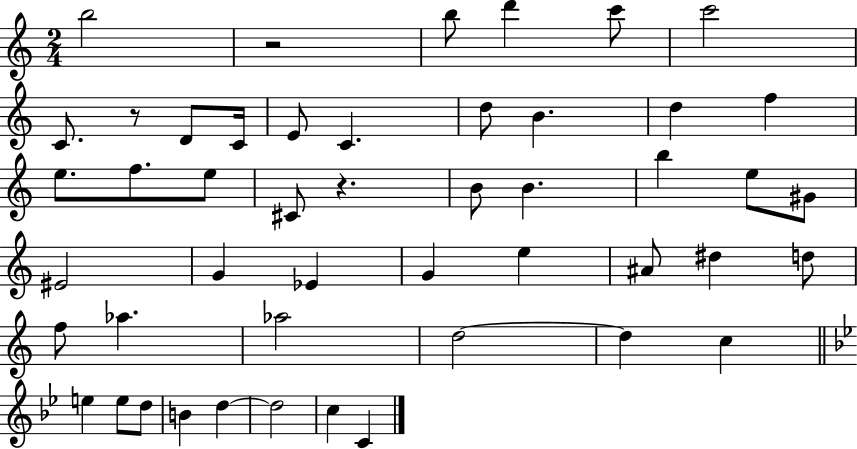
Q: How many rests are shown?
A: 3